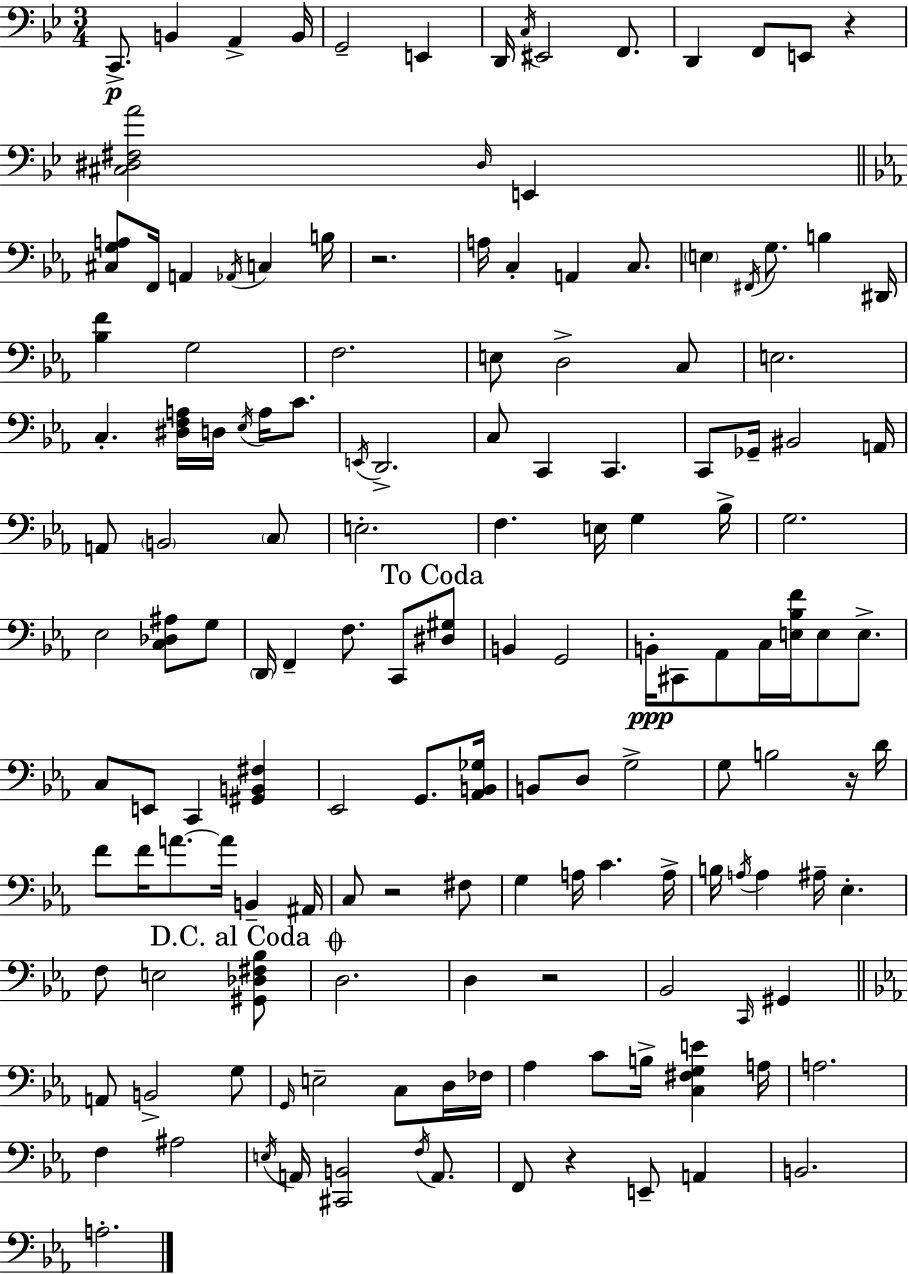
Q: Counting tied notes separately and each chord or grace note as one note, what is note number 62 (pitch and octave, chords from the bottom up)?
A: G3